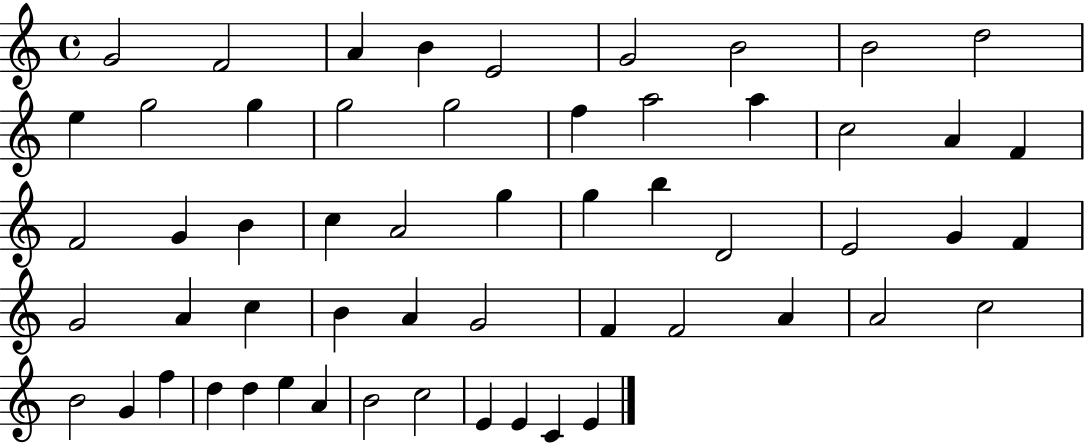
G4/h F4/h A4/q B4/q E4/h G4/h B4/h B4/h D5/h E5/q G5/h G5/q G5/h G5/h F5/q A5/h A5/q C5/h A4/q F4/q F4/h G4/q B4/q C5/q A4/h G5/q G5/q B5/q D4/h E4/h G4/q F4/q G4/h A4/q C5/q B4/q A4/q G4/h F4/q F4/h A4/q A4/h C5/h B4/h G4/q F5/q D5/q D5/q E5/q A4/q B4/h C5/h E4/q E4/q C4/q E4/q